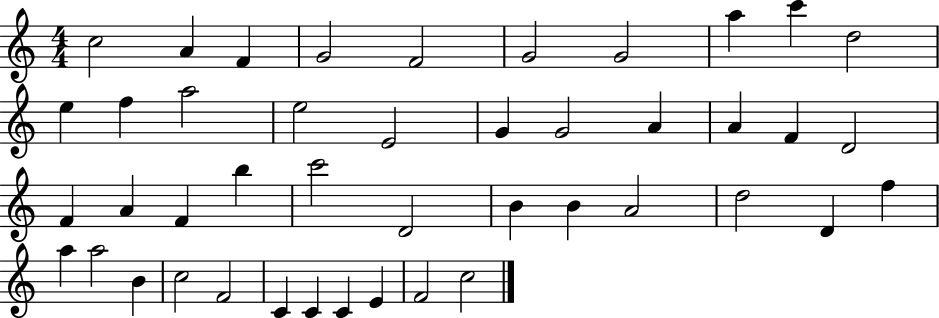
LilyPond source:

{
  \clef treble
  \numericTimeSignature
  \time 4/4
  \key c \major
  c''2 a'4 f'4 | g'2 f'2 | g'2 g'2 | a''4 c'''4 d''2 | \break e''4 f''4 a''2 | e''2 e'2 | g'4 g'2 a'4 | a'4 f'4 d'2 | \break f'4 a'4 f'4 b''4 | c'''2 d'2 | b'4 b'4 a'2 | d''2 d'4 f''4 | \break a''4 a''2 b'4 | c''2 f'2 | c'4 c'4 c'4 e'4 | f'2 c''2 | \break \bar "|."
}